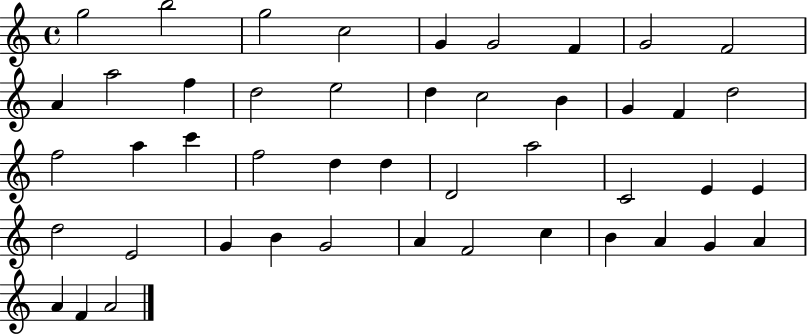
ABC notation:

X:1
T:
M:C
L:1/8
K:C
g4 b4 | g4 c4 | G2 G4 F2 | G4 F4 |
A2 a4 f2 | d4 e4 | d2 c4 B2 | G2 F2 d4 |
f4 a2 c'2 | f4 d2 d2 | D4 a4 | C4 E2 E2 |
d4 E4 | G2 B2 G4 | A2 F4 c2 | B2 A2 G2 A2 |
A2 F2 A4 |]